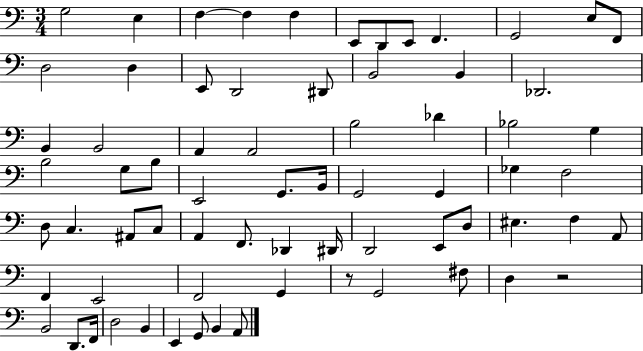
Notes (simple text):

G3/h E3/q F3/q F3/q F3/q E2/e D2/e E2/e F2/q. G2/h E3/e F2/e D3/h D3/q E2/e D2/h D#2/e B2/h B2/q Db2/h. B2/q B2/h A2/q A2/h B3/h Db4/q Bb3/h G3/q B3/h G3/e B3/e E2/h G2/e. B2/s G2/h G2/q Gb3/q F3/h D3/e C3/q. A#2/e C3/e A2/q F2/e. Db2/q D#2/s D2/h E2/e D3/e E#3/q. F3/q A2/e F2/q E2/h F2/h G2/q R/e G2/h F#3/e D3/q R/h B2/h D2/e. F2/s D3/h B2/q E2/q G2/e B2/q A2/e